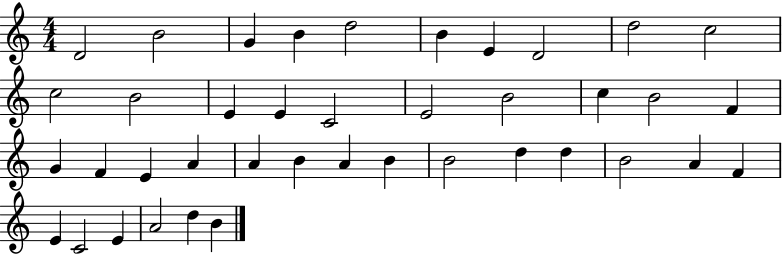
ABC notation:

X:1
T:
M:4/4
L:1/8
K:C
D4 B4 | G2 B2 d4 | B2 E2 D4 | d4 c4 |
c4 B4 | E2 E2 C4 | E4 B4 | c2 B4 F2 |
G2 F2 E2 A2 | A2 B2 A2 B2 | B4 d2 d2 | B4 A2 F2 |
E2 C4 E2 | A4 d2 B2 |]